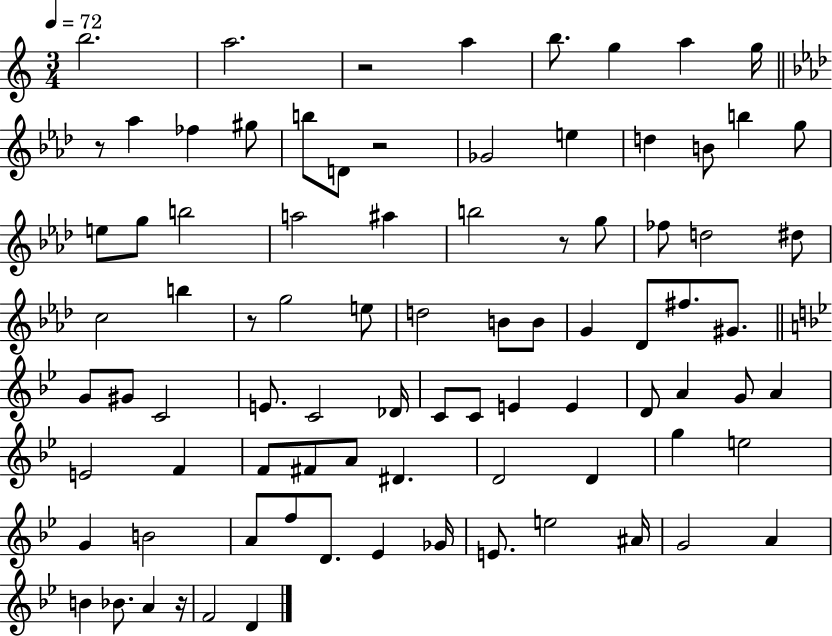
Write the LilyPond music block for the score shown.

{
  \clef treble
  \numericTimeSignature
  \time 3/4
  \key c \major
  \tempo 4 = 72
  b''2. | a''2. | r2 a''4 | b''8. g''4 a''4 g''16 | \break \bar "||" \break \key aes \major r8 aes''4 fes''4 gis''8 | b''8 d'8 r2 | ges'2 e''4 | d''4 b'8 b''4 g''8 | \break e''8 g''8 b''2 | a''2 ais''4 | b''2 r8 g''8 | fes''8 d''2 dis''8 | \break c''2 b''4 | r8 g''2 e''8 | d''2 b'8 b'8 | g'4 des'8 fis''8. gis'8. | \break \bar "||" \break \key bes \major g'8 gis'8 c'2 | e'8. c'2 des'16 | c'8 c'8 e'4 e'4 | d'8 a'4 g'8 a'4 | \break e'2 f'4 | f'8 fis'8 a'8 dis'4. | d'2 d'4 | g''4 e''2 | \break g'4 b'2 | a'8 f''8 d'8. ees'4 ges'16 | e'8. e''2 ais'16 | g'2 a'4 | \break b'4 bes'8. a'4 r16 | f'2 d'4 | \bar "|."
}